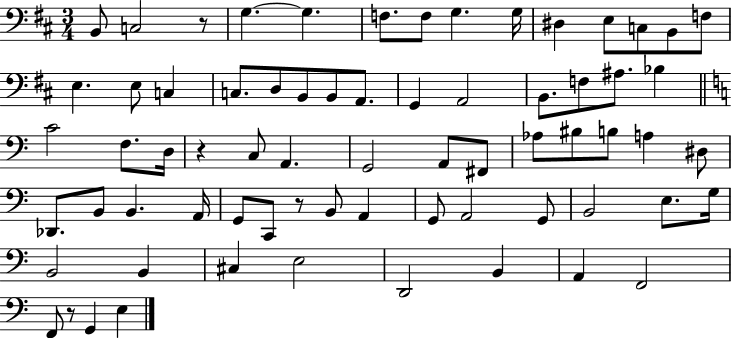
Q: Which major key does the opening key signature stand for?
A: D major